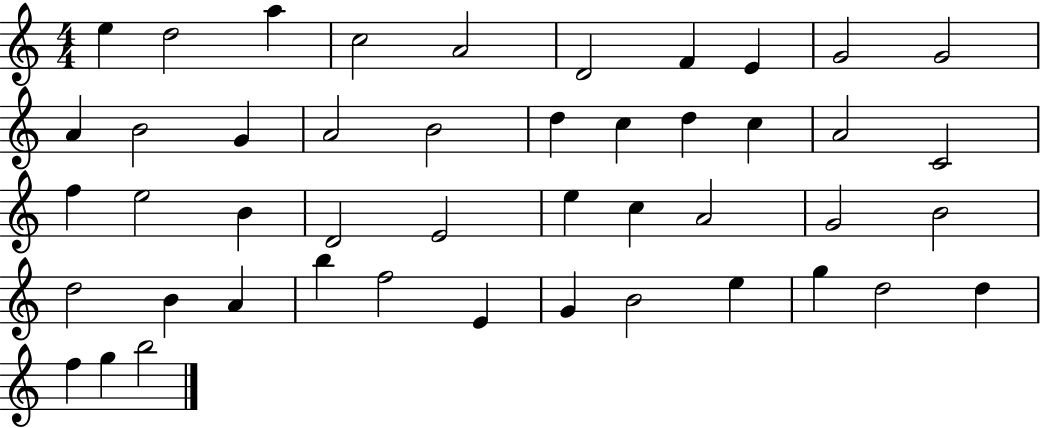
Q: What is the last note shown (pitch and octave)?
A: B5